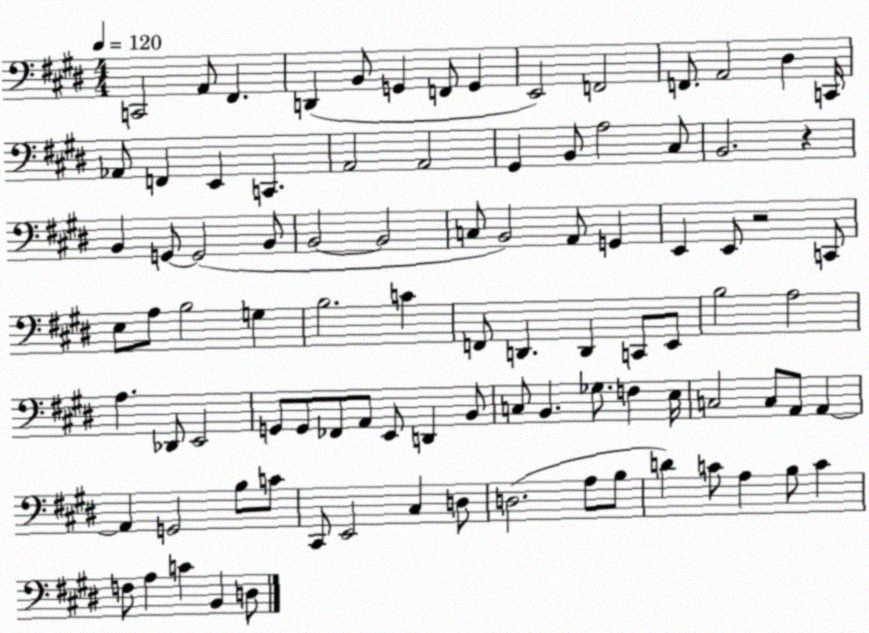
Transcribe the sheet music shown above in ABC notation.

X:1
T:
M:4/4
L:1/8
Q:1/4=120
K:E clef=bass
=C,,4 A,, F,,3 | (=D,,2 B,, =G,,2 =F,, =G,,2 | E,,4) =F,,4 | =F,,3/2 A,,4 D,2 =C,,/2 |
_A,, =F,,2 E,,2 =C,,3 | A,,4 A,,4 | G,,2 B,, A,4 C, | B,,6 z2 |
B,,2 =G,,- (=G,,4 B,, | B,,4- B,,4 | =C, B,,4) A,, =G,,2 | E,,2 E,, z4 =C,, |
E, A, B,4 =G,2 | B,6 =C2 | =F,, =D,,3 =D,,2 =C,, E,, | B,4 A,4 |
A,3 _D,, E,,4 | =G,, =G,, _F,, A,, E,, =D,,2 B,, | =C, B,,3 _G,3/2 =F,2 E,/2 | =C,4 =C, A,, A,,2- |
A,,2 =G,,4 B, =C | C,, E,,4 C,2 =D, | (=D,6 A, B, | =D2) =C A,2 B, =C2 |
=F, A,2 =C2 B,,2 =D, |]